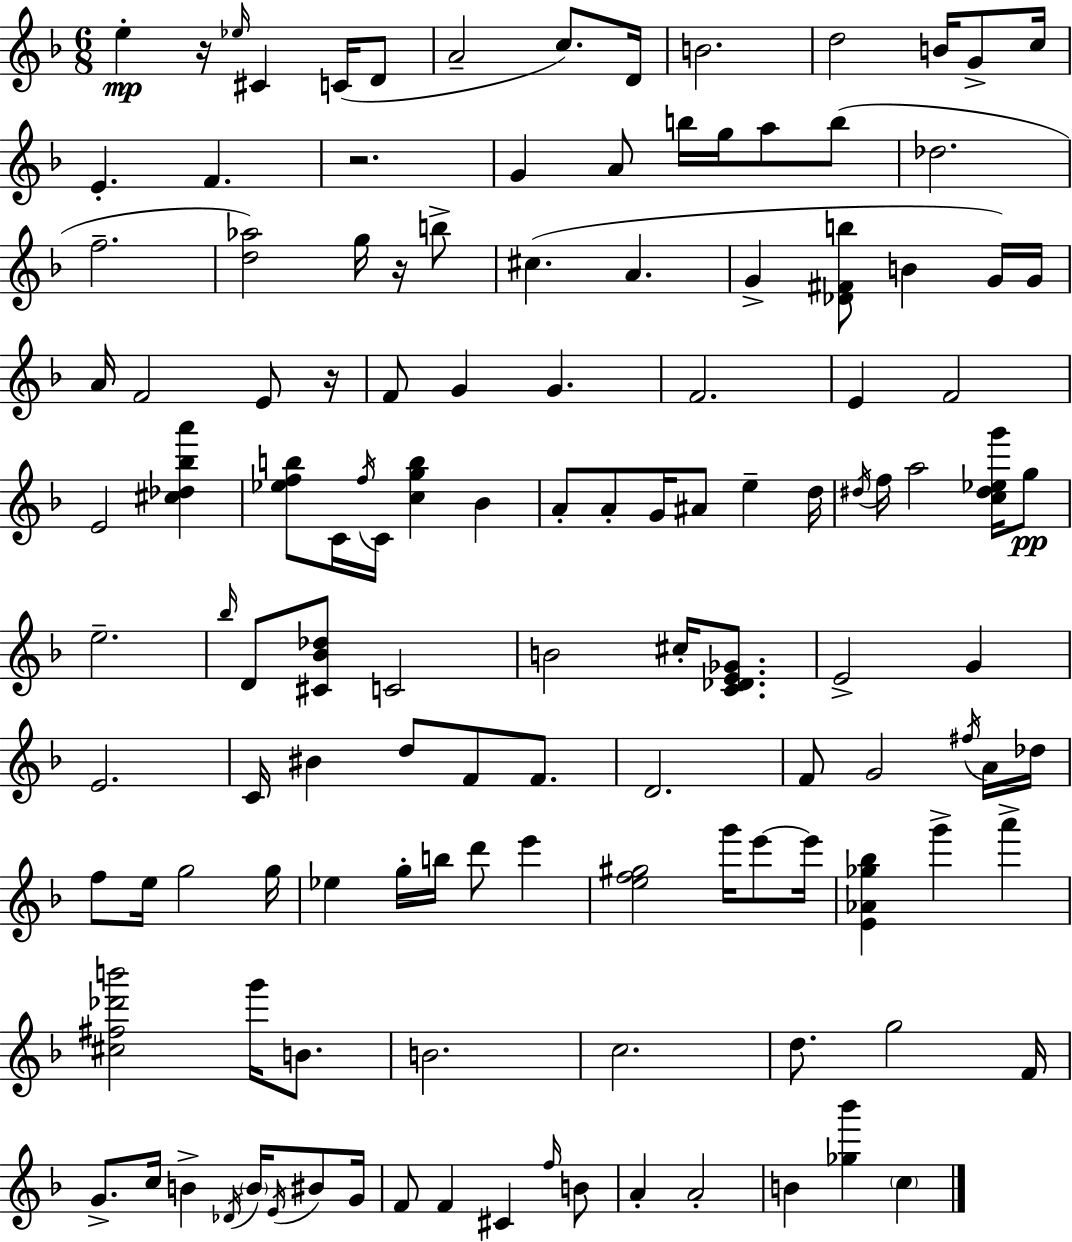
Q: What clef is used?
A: treble